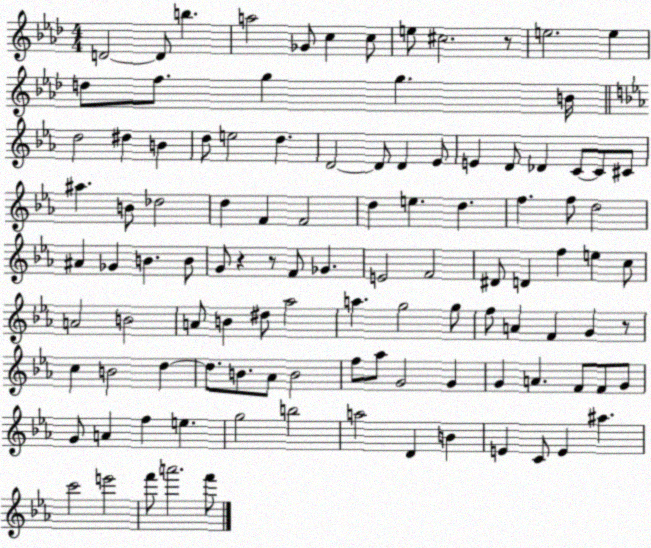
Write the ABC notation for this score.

X:1
T:
M:4/4
L:1/8
K:Ab
=D4- =D =b3 | =a4 _G c2 c | =e ^c6 z | =e6 =e2 |
=d f3/2 g2 g3 =B/2 ||
K:Cm
d4 ^d2 =B2 | d =e4 d3 | D4- D D2 E | =E2 D _D2 C- C ^C |
^a3 =B _d4 | d2 F2 F4 | d2 =e3 d3 | f3 f d4 |
^A2 _G2 =B3 =B | G z2 z F _G3 | =E4 F4 | ^D =D2 f2 =e2 c |
=A4 =B4 | =A =B2 ^d _a4 | =a3 g4 g | f =A2 F2 G2 z |
c2 =B4 d2- | d3/2 =B3/2 A =B4 | f a G4 G2 | G2 =A3 F F G |
G =A2 f2 =e3 | g4 =b4 | =a4 D2 =B2 | =E2 C =E2 ^a3 |
c'4 =e'4 | f' =a'6 f' |]